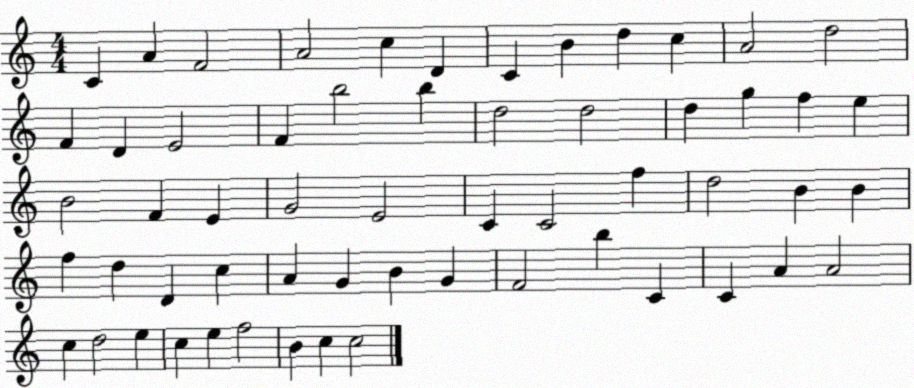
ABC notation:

X:1
T:
M:4/4
L:1/8
K:C
C2 A2 F4 | A4 c2 D2 | C2 B2 d2 c2 | A4 d4 |
F2 D2 E4 | F2 b4 b2 | d4 d4 | d2 g2 f2 e2 |
B4 F2 E2 | G4 E4 | C2 C4 f2 | d4 B2 B2 |
f2 d2 D2 c2 | A2 G2 B2 G2 | F4 b2 C2 | C2 A2 A4 |
c2 d4 e2 | c2 e2 f4 | B2 c2 c4 |]